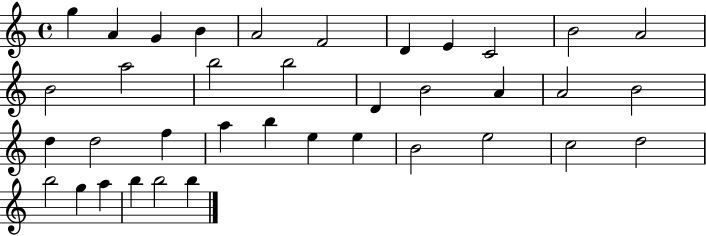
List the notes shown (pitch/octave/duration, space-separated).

G5/q A4/q G4/q B4/q A4/h F4/h D4/q E4/q C4/h B4/h A4/h B4/h A5/h B5/h B5/h D4/q B4/h A4/q A4/h B4/h D5/q D5/h F5/q A5/q B5/q E5/q E5/q B4/h E5/h C5/h D5/h B5/h G5/q A5/q B5/q B5/h B5/q